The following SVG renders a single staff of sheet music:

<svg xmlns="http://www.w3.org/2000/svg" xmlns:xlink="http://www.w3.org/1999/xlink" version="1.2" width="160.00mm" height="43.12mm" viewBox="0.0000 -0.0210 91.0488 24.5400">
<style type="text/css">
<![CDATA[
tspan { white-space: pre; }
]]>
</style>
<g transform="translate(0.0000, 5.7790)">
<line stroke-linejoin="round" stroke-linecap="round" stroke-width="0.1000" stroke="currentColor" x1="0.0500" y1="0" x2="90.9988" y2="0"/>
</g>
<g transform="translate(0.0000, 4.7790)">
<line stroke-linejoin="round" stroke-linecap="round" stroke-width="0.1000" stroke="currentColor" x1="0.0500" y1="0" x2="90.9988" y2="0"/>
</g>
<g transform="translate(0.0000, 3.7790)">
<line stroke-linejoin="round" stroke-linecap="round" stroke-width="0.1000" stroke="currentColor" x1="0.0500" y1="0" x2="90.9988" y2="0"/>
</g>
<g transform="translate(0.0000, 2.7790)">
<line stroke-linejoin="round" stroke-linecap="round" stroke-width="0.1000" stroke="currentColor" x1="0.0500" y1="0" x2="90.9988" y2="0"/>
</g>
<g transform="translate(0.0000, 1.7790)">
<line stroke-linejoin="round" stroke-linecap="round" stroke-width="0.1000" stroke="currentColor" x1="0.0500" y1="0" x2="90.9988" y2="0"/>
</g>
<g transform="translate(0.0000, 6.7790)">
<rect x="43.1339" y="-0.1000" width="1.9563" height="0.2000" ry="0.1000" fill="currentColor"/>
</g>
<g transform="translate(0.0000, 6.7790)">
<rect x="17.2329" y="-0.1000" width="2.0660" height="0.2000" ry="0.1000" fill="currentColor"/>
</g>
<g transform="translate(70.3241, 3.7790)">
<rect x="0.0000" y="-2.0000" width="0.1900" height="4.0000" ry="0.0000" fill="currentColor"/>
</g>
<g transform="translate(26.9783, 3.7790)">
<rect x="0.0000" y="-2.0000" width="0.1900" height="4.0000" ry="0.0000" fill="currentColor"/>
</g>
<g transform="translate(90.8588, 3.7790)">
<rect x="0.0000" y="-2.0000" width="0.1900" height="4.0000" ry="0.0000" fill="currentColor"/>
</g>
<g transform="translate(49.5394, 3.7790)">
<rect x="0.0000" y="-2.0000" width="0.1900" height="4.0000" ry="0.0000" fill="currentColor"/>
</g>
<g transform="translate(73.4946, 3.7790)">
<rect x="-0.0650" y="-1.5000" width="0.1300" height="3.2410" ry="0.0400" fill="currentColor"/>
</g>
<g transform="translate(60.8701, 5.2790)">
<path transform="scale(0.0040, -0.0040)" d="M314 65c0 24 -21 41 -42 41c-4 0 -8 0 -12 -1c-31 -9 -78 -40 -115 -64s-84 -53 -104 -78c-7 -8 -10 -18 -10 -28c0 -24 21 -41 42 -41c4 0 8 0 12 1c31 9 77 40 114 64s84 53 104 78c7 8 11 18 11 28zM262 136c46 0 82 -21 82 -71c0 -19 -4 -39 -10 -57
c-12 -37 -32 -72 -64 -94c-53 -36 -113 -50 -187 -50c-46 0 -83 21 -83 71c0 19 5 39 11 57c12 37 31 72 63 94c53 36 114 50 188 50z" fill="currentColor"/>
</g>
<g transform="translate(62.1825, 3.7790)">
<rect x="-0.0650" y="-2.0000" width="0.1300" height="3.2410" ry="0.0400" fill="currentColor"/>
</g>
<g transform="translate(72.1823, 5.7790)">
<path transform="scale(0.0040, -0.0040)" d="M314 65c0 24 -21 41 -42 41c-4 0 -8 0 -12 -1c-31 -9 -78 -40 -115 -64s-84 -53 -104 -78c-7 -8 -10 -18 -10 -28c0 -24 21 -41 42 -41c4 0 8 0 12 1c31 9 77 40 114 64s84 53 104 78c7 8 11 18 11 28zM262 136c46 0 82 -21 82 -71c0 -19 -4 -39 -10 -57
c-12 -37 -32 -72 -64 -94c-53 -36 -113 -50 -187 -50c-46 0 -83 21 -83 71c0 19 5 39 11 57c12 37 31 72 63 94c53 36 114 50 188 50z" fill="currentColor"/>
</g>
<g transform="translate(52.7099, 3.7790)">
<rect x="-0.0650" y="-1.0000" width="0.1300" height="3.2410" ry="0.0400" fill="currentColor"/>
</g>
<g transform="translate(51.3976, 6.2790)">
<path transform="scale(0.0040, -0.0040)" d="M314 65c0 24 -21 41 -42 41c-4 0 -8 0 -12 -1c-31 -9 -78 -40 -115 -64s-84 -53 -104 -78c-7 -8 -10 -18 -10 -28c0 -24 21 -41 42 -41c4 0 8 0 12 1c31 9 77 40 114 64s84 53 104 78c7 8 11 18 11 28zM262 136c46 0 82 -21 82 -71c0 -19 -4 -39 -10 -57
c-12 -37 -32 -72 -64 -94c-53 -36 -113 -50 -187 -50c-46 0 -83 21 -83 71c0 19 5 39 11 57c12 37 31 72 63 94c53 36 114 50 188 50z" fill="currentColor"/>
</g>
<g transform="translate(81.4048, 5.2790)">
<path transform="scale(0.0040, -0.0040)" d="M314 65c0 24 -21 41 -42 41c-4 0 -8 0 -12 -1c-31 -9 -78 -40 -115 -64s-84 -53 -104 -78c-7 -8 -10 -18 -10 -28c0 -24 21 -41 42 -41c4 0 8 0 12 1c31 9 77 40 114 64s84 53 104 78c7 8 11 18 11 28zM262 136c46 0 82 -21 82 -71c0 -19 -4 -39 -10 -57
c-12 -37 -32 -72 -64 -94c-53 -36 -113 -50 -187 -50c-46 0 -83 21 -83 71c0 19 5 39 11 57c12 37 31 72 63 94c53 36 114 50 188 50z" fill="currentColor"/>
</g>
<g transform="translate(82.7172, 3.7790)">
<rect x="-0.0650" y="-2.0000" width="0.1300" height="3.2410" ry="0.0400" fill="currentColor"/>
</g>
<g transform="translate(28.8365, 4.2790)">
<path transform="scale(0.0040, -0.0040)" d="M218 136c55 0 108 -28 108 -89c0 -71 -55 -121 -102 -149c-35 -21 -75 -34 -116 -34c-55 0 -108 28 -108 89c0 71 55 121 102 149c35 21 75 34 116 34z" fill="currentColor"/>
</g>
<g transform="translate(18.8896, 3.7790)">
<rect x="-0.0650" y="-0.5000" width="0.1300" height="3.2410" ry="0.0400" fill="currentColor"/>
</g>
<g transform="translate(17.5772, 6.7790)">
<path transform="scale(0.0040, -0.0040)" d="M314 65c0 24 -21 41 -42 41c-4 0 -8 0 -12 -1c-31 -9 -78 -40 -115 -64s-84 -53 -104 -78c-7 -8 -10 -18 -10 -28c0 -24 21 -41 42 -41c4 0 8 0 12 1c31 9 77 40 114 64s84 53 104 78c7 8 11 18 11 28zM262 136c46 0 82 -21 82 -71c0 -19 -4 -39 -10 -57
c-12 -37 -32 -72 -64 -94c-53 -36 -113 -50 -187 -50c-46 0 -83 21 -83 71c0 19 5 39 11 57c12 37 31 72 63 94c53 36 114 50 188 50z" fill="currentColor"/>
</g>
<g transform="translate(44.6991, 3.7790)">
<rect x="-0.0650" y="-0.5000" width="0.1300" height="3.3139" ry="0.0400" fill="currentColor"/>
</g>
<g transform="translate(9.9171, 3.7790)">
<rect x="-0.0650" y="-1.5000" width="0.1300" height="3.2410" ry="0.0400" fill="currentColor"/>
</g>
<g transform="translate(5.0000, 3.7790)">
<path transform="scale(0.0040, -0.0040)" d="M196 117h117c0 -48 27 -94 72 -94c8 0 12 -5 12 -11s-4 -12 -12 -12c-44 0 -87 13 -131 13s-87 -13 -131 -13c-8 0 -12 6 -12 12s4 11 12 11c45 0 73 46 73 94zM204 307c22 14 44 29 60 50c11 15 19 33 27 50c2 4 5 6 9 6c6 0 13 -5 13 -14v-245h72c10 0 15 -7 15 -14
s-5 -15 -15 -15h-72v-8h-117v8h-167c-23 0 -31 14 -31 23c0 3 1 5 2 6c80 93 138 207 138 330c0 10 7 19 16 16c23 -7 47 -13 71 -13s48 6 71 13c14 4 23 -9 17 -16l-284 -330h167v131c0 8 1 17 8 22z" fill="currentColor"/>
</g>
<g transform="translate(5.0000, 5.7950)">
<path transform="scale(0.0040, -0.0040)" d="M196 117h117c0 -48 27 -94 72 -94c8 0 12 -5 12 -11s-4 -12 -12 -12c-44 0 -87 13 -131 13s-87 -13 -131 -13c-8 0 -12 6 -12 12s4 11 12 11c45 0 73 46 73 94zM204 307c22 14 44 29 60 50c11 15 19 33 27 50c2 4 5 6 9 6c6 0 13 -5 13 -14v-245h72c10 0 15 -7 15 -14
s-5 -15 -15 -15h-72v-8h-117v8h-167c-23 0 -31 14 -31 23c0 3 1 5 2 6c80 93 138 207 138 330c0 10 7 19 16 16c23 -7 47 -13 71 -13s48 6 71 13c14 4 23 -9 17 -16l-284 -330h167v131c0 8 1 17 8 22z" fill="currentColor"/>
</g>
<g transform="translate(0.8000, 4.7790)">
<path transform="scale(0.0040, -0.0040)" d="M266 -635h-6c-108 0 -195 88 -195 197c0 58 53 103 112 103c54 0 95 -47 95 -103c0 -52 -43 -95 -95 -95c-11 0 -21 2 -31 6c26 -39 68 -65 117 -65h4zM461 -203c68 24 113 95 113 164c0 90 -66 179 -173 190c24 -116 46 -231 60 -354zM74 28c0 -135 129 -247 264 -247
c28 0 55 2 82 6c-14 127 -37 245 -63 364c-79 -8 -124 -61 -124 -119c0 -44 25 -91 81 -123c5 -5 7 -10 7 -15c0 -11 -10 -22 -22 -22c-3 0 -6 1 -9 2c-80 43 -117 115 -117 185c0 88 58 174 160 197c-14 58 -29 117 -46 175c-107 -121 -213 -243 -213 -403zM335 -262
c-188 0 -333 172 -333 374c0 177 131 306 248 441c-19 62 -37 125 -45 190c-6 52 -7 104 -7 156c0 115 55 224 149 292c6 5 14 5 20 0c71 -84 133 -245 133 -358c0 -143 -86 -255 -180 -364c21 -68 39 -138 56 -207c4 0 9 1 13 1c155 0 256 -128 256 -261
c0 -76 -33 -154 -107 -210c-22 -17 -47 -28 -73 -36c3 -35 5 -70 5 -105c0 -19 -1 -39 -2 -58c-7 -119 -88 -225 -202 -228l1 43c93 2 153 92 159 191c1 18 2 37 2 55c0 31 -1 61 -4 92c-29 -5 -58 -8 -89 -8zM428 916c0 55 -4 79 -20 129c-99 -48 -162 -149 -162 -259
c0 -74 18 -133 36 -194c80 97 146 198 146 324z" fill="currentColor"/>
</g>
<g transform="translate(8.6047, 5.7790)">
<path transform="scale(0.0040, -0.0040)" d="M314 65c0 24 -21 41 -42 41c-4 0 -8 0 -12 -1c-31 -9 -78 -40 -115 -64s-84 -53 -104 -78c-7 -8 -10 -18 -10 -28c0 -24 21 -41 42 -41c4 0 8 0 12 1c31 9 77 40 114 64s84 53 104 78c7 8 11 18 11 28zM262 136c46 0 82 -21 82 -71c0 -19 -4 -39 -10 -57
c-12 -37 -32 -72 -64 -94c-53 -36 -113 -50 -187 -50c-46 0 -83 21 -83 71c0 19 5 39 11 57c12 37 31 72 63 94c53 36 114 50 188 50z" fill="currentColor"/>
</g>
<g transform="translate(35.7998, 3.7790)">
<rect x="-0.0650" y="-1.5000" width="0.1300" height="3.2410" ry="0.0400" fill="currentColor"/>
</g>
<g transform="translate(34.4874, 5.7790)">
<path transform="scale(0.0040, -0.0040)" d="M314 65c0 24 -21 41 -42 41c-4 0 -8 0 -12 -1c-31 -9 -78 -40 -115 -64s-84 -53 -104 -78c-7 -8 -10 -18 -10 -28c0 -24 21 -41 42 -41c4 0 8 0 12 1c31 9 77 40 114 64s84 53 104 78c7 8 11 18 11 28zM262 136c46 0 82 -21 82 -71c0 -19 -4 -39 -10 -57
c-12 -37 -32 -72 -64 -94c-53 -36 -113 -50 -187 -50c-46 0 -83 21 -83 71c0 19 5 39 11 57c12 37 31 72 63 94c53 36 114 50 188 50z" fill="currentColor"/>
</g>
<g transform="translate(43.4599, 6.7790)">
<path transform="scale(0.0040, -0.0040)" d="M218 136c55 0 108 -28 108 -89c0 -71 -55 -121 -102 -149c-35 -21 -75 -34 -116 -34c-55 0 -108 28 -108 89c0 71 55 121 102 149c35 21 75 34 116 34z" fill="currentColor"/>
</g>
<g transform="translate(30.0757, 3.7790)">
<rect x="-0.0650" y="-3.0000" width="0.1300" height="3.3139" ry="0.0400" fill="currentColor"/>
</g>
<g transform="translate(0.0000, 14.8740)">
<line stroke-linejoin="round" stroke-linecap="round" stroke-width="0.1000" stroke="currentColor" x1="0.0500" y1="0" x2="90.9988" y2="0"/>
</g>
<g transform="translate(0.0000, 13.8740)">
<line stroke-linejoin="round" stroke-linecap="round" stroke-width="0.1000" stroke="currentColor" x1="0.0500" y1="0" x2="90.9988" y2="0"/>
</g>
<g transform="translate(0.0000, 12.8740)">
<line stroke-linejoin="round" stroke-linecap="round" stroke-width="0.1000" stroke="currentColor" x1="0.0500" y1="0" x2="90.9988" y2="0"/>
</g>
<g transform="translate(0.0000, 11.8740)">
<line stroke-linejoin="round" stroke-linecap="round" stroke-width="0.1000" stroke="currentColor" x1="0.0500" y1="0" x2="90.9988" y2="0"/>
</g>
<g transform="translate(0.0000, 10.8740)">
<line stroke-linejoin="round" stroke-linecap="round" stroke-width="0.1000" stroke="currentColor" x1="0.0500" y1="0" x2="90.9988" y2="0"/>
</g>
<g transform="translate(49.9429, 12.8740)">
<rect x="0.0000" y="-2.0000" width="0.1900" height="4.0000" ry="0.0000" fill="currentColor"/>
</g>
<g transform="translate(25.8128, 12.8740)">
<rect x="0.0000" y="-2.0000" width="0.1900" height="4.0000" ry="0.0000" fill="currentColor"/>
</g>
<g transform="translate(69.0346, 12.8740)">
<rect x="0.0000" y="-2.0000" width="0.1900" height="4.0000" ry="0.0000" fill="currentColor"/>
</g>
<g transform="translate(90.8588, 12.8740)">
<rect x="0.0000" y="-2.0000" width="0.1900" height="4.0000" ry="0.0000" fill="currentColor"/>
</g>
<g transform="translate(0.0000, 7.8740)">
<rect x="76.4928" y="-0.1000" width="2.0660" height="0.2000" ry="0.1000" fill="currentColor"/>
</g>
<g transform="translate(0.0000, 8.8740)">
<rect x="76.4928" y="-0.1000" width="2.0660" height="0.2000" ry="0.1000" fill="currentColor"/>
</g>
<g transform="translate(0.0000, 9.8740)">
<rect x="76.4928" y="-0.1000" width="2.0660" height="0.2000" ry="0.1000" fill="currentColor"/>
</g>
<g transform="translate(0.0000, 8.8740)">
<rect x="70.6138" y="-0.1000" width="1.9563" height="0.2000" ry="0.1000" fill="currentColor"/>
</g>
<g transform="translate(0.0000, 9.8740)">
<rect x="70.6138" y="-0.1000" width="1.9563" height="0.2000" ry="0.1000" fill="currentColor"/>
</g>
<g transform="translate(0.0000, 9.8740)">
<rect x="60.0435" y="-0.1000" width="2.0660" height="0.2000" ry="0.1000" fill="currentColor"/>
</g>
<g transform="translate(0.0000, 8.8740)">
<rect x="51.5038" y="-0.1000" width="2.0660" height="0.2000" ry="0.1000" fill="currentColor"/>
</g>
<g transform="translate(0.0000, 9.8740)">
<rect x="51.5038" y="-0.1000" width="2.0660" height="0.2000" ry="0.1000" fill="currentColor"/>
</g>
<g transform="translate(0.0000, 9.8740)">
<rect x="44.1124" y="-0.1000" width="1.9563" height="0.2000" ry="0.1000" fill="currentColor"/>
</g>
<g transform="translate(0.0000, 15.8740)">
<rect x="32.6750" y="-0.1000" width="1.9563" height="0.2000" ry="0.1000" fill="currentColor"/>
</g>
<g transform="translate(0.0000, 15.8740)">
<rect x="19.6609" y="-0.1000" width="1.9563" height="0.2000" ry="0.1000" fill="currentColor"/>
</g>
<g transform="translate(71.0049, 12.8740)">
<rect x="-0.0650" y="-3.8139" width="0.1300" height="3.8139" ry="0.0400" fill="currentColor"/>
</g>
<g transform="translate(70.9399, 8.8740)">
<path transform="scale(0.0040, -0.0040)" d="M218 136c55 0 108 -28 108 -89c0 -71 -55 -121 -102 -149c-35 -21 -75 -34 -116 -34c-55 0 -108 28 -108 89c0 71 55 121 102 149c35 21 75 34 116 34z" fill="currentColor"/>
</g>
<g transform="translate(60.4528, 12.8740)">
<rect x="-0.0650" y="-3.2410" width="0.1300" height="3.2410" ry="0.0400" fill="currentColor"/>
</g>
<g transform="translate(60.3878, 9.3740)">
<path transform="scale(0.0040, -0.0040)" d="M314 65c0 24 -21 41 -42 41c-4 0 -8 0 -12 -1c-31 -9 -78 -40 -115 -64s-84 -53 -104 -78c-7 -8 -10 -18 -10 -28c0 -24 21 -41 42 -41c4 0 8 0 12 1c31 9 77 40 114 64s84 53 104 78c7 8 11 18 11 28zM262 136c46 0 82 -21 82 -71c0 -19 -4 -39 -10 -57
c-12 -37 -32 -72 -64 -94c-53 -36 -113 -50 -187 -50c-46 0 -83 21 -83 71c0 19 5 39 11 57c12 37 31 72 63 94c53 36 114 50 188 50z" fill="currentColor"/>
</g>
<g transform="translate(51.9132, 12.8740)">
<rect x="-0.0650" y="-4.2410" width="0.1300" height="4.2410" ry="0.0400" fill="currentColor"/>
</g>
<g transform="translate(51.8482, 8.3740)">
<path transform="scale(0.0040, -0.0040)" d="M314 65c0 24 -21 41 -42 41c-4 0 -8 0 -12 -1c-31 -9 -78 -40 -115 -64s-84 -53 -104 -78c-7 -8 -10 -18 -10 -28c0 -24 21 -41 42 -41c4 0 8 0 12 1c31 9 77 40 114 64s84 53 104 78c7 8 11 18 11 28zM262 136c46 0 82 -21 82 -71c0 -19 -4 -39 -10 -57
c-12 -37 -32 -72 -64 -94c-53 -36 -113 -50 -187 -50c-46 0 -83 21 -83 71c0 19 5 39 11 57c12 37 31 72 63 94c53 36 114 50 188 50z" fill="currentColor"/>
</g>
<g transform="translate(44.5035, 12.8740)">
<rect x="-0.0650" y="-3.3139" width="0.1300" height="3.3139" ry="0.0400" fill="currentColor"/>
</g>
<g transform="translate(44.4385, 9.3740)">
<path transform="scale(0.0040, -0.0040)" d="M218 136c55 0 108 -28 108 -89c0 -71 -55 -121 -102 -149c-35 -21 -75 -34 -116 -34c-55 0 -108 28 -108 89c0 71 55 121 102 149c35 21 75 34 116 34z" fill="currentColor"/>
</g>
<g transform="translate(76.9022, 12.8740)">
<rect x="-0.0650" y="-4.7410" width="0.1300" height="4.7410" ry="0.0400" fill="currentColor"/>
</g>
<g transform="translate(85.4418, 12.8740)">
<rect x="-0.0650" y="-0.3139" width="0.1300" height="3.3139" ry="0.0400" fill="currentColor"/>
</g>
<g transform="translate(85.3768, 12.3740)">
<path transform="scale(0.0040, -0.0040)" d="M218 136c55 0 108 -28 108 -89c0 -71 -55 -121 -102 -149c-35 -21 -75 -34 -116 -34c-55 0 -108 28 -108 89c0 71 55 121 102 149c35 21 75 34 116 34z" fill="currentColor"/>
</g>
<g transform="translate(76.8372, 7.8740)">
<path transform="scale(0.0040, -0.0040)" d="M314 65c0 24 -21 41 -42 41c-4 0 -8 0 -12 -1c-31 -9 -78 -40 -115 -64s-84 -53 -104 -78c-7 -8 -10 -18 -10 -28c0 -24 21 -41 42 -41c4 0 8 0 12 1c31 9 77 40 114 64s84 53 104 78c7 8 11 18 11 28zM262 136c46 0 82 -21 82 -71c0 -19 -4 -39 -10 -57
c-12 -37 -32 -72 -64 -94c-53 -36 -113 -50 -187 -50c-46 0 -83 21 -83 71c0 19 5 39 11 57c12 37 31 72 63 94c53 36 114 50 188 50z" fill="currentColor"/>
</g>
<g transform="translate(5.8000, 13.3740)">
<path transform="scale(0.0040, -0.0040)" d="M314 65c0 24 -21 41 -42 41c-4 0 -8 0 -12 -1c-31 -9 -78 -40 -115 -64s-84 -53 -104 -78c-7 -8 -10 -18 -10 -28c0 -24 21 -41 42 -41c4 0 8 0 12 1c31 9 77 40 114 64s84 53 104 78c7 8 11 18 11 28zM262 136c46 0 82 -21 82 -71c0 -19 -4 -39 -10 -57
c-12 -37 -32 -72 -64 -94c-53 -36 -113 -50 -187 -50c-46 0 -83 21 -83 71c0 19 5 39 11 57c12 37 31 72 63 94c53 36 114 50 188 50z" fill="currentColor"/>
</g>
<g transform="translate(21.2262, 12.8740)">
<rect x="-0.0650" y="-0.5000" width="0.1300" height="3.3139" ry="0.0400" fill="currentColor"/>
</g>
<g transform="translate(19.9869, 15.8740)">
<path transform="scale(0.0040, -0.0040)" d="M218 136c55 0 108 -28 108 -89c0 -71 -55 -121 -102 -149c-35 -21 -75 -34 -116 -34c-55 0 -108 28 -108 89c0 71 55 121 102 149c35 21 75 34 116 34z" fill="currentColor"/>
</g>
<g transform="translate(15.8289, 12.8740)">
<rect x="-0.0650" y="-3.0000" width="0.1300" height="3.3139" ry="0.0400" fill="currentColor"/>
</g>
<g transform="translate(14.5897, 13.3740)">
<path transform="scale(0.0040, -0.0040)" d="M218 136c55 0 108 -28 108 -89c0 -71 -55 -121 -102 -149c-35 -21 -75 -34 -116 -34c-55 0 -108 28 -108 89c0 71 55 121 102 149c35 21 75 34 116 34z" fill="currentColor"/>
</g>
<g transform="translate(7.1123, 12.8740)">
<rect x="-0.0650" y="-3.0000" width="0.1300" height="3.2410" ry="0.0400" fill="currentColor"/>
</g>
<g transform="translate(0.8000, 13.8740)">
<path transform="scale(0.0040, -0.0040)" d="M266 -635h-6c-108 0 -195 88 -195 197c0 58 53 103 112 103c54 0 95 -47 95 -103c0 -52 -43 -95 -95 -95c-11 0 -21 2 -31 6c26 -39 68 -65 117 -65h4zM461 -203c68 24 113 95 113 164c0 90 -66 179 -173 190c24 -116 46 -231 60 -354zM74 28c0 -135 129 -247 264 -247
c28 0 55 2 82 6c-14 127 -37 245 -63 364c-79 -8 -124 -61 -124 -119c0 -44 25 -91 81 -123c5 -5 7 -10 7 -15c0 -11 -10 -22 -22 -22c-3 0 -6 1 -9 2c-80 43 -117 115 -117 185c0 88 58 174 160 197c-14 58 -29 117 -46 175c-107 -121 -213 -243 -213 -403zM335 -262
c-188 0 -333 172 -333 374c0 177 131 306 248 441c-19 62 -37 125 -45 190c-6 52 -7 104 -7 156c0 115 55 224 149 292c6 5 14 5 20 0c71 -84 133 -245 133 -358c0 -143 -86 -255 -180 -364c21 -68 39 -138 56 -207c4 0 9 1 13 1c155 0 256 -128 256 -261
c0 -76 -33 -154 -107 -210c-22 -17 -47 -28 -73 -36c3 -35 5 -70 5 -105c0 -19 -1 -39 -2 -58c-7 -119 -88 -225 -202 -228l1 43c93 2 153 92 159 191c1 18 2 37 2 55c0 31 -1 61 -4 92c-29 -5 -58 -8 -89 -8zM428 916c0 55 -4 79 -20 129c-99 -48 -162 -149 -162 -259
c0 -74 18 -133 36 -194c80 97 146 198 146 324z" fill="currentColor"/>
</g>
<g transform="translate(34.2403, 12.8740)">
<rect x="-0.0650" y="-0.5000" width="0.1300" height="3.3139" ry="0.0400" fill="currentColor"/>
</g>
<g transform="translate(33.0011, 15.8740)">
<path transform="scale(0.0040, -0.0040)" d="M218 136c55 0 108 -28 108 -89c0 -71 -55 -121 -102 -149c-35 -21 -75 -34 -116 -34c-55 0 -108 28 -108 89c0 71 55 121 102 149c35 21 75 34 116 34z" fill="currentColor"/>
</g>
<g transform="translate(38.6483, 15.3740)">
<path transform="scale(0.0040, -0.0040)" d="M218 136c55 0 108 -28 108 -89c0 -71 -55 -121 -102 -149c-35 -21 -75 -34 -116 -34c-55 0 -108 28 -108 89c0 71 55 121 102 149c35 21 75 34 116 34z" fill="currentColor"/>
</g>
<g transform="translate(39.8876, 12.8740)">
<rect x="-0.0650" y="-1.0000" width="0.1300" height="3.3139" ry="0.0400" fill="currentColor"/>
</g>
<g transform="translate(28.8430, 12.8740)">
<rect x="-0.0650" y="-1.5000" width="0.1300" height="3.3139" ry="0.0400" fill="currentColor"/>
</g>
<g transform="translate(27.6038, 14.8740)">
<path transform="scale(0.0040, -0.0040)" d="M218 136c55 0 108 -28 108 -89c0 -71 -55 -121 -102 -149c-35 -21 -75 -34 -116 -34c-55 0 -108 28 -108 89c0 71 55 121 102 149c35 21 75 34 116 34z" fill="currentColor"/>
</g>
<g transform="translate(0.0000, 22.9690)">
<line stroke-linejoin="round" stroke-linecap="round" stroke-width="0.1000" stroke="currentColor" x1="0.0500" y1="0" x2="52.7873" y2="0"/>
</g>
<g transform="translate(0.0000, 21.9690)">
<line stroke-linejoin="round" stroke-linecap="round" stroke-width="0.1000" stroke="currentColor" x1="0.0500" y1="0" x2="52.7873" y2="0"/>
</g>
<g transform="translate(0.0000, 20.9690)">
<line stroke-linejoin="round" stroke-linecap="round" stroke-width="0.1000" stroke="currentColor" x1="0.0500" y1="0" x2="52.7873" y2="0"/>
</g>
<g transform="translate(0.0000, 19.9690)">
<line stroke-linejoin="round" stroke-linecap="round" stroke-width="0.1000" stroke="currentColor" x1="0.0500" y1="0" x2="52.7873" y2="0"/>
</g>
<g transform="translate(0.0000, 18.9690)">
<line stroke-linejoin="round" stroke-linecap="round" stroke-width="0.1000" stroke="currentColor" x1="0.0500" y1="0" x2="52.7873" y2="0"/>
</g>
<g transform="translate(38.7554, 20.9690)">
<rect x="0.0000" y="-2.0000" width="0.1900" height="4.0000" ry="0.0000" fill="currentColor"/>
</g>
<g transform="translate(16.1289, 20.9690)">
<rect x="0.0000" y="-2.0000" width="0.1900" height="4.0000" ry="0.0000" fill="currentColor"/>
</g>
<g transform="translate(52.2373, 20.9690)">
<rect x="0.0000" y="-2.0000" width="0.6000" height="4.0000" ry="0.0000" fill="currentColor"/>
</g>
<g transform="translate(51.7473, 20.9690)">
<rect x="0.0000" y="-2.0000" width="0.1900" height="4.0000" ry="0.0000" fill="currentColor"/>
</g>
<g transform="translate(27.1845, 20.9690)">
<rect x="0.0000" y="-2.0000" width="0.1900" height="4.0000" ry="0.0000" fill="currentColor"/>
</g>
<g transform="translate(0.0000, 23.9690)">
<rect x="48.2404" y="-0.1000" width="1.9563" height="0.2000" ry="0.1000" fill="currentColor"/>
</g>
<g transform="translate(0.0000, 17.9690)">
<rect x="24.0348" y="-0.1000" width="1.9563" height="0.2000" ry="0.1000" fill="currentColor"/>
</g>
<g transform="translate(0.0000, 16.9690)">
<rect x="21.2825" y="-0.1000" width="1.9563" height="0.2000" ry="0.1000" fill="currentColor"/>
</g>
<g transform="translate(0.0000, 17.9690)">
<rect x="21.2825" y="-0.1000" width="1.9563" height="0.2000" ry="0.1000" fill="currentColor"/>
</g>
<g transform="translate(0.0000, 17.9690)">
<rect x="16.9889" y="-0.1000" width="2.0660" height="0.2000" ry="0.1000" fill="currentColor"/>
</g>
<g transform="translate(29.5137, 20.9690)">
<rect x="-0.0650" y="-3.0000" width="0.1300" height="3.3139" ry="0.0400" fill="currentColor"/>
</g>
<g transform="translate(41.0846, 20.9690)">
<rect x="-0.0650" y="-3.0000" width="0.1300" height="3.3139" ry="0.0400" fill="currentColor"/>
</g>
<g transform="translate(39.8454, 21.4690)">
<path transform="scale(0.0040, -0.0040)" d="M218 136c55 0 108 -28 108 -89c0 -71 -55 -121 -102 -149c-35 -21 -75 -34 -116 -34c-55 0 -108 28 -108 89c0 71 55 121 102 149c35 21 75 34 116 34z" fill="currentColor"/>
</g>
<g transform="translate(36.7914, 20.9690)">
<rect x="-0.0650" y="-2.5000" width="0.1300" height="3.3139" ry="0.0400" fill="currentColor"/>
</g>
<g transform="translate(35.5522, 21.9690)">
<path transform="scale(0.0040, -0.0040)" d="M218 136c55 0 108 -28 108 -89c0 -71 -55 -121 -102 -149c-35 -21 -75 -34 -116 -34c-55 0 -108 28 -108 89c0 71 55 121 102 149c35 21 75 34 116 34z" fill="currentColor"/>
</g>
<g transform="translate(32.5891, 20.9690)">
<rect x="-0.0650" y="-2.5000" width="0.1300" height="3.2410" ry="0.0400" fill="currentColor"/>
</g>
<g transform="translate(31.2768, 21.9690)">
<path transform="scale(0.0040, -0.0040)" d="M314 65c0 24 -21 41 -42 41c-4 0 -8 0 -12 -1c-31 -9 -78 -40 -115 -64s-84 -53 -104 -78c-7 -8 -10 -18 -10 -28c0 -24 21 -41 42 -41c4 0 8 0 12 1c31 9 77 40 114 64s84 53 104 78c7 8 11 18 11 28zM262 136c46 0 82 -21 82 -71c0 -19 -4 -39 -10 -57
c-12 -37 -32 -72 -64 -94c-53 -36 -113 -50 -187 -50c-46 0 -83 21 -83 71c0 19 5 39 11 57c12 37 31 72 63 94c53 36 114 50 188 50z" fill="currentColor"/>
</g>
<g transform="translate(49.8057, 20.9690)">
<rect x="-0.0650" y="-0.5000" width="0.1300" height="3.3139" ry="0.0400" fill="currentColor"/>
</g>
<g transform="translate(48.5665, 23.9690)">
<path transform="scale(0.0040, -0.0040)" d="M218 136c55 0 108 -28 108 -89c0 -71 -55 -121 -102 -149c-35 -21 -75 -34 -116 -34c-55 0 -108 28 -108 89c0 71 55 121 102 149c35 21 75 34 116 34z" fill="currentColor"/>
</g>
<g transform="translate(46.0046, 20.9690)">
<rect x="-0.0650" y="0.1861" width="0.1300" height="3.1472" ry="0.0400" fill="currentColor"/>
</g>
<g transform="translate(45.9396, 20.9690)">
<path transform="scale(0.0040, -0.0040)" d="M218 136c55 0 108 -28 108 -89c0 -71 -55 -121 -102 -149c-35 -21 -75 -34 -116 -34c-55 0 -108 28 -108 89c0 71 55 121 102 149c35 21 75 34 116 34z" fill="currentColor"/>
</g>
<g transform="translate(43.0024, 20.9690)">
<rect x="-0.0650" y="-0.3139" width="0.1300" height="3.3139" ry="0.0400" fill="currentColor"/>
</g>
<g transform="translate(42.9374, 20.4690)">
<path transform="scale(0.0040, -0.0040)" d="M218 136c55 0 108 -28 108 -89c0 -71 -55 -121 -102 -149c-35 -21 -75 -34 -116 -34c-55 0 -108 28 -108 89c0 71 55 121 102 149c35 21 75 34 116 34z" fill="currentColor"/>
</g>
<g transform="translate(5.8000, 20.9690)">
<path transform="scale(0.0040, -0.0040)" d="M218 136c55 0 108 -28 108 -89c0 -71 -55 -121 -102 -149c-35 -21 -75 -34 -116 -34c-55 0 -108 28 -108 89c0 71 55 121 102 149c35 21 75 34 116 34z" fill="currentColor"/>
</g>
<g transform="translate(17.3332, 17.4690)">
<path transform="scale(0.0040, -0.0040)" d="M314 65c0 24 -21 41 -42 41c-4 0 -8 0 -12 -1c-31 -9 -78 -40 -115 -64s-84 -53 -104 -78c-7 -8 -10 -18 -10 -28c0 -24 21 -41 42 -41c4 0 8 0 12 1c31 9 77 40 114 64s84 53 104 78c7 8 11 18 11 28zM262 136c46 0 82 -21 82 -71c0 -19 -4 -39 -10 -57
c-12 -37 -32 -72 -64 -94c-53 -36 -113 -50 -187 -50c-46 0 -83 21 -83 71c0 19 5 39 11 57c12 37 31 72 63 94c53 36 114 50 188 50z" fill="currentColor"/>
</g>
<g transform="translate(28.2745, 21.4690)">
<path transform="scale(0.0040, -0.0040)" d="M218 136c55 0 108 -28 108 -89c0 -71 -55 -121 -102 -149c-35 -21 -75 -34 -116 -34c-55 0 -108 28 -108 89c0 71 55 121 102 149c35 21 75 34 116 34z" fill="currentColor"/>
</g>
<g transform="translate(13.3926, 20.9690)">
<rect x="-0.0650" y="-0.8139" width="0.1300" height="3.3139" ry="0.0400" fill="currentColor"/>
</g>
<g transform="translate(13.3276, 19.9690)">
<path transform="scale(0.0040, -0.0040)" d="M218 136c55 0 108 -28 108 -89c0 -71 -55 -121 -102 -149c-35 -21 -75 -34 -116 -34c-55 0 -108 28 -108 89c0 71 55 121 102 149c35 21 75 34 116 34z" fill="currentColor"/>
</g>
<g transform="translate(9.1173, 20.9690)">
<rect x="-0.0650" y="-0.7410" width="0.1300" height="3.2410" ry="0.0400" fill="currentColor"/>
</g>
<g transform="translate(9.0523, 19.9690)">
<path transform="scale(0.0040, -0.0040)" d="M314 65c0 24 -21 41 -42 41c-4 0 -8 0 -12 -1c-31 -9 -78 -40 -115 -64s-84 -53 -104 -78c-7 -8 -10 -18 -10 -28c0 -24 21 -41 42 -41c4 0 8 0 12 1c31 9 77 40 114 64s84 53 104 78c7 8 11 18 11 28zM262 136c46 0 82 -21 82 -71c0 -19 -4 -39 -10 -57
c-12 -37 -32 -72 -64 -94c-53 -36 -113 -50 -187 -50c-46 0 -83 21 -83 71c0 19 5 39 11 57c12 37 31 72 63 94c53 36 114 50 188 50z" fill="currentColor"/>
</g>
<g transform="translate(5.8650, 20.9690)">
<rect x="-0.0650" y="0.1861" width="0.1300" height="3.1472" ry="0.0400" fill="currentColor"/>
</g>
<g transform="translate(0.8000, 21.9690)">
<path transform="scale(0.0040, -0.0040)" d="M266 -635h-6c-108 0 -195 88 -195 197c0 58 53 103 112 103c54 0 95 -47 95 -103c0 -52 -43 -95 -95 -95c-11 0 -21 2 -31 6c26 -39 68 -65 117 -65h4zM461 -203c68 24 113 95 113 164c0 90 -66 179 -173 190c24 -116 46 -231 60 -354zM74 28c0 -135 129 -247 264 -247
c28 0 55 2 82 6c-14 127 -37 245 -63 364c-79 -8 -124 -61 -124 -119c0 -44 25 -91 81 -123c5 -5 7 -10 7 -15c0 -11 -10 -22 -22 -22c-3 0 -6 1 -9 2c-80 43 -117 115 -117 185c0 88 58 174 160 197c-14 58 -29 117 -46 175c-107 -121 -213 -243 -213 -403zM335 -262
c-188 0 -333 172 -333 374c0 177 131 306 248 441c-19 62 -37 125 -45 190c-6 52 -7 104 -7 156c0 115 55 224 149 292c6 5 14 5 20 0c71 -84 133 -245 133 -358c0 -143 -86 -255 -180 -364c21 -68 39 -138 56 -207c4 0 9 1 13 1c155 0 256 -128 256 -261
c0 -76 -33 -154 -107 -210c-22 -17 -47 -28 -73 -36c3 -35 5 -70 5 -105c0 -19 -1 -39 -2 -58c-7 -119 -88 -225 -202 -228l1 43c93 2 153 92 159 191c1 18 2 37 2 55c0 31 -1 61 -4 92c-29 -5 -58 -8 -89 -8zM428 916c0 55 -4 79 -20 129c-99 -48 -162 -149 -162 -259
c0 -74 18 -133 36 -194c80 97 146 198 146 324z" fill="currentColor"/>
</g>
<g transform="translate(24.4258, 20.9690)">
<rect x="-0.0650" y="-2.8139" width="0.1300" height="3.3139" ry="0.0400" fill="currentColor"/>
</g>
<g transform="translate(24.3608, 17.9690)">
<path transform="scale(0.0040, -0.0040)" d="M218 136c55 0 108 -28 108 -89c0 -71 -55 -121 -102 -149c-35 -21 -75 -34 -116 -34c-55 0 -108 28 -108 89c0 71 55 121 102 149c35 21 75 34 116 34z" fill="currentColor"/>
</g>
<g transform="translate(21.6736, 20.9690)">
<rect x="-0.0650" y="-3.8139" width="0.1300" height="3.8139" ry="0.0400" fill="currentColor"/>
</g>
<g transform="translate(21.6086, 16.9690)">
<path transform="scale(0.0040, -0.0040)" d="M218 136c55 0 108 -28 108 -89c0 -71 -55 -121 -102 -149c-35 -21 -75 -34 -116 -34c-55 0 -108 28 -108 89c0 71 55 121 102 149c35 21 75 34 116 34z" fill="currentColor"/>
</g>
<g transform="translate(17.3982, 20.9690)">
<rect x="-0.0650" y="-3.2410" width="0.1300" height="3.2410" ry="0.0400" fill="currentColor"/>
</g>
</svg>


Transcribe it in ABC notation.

X:1
T:
M:4/4
L:1/8
K:C
E4 C4 | A2 E4 C2 | D4 F4 | E4 F4 |
A4 A2 C2 | E2 C2 D2 b2 | d'4 b4 | c'2 e'4 c2 |
B2 d4 d2 | b4 c'2 a2 | A2 G4 G2 | A2 c2 B2 C2 |]